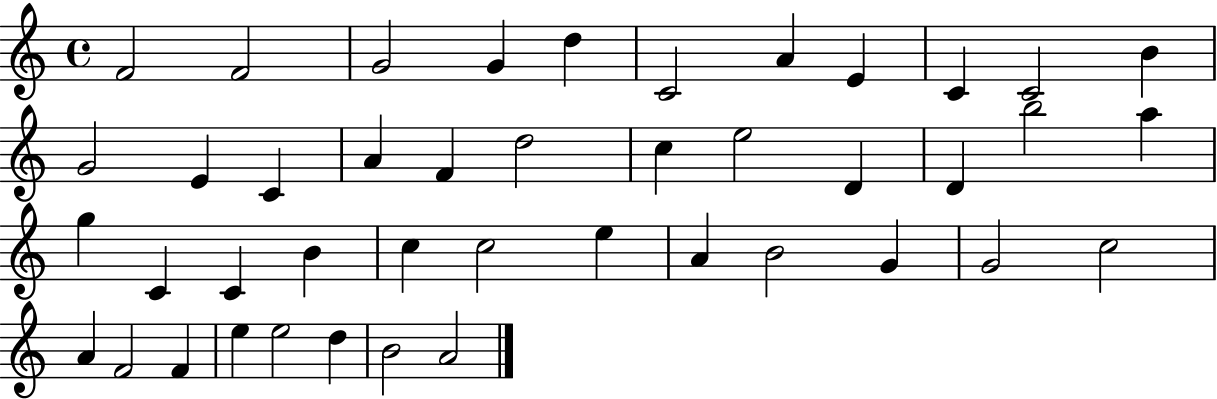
{
  \clef treble
  \time 4/4
  \defaultTimeSignature
  \key c \major
  f'2 f'2 | g'2 g'4 d''4 | c'2 a'4 e'4 | c'4 c'2 b'4 | \break g'2 e'4 c'4 | a'4 f'4 d''2 | c''4 e''2 d'4 | d'4 b''2 a''4 | \break g''4 c'4 c'4 b'4 | c''4 c''2 e''4 | a'4 b'2 g'4 | g'2 c''2 | \break a'4 f'2 f'4 | e''4 e''2 d''4 | b'2 a'2 | \bar "|."
}